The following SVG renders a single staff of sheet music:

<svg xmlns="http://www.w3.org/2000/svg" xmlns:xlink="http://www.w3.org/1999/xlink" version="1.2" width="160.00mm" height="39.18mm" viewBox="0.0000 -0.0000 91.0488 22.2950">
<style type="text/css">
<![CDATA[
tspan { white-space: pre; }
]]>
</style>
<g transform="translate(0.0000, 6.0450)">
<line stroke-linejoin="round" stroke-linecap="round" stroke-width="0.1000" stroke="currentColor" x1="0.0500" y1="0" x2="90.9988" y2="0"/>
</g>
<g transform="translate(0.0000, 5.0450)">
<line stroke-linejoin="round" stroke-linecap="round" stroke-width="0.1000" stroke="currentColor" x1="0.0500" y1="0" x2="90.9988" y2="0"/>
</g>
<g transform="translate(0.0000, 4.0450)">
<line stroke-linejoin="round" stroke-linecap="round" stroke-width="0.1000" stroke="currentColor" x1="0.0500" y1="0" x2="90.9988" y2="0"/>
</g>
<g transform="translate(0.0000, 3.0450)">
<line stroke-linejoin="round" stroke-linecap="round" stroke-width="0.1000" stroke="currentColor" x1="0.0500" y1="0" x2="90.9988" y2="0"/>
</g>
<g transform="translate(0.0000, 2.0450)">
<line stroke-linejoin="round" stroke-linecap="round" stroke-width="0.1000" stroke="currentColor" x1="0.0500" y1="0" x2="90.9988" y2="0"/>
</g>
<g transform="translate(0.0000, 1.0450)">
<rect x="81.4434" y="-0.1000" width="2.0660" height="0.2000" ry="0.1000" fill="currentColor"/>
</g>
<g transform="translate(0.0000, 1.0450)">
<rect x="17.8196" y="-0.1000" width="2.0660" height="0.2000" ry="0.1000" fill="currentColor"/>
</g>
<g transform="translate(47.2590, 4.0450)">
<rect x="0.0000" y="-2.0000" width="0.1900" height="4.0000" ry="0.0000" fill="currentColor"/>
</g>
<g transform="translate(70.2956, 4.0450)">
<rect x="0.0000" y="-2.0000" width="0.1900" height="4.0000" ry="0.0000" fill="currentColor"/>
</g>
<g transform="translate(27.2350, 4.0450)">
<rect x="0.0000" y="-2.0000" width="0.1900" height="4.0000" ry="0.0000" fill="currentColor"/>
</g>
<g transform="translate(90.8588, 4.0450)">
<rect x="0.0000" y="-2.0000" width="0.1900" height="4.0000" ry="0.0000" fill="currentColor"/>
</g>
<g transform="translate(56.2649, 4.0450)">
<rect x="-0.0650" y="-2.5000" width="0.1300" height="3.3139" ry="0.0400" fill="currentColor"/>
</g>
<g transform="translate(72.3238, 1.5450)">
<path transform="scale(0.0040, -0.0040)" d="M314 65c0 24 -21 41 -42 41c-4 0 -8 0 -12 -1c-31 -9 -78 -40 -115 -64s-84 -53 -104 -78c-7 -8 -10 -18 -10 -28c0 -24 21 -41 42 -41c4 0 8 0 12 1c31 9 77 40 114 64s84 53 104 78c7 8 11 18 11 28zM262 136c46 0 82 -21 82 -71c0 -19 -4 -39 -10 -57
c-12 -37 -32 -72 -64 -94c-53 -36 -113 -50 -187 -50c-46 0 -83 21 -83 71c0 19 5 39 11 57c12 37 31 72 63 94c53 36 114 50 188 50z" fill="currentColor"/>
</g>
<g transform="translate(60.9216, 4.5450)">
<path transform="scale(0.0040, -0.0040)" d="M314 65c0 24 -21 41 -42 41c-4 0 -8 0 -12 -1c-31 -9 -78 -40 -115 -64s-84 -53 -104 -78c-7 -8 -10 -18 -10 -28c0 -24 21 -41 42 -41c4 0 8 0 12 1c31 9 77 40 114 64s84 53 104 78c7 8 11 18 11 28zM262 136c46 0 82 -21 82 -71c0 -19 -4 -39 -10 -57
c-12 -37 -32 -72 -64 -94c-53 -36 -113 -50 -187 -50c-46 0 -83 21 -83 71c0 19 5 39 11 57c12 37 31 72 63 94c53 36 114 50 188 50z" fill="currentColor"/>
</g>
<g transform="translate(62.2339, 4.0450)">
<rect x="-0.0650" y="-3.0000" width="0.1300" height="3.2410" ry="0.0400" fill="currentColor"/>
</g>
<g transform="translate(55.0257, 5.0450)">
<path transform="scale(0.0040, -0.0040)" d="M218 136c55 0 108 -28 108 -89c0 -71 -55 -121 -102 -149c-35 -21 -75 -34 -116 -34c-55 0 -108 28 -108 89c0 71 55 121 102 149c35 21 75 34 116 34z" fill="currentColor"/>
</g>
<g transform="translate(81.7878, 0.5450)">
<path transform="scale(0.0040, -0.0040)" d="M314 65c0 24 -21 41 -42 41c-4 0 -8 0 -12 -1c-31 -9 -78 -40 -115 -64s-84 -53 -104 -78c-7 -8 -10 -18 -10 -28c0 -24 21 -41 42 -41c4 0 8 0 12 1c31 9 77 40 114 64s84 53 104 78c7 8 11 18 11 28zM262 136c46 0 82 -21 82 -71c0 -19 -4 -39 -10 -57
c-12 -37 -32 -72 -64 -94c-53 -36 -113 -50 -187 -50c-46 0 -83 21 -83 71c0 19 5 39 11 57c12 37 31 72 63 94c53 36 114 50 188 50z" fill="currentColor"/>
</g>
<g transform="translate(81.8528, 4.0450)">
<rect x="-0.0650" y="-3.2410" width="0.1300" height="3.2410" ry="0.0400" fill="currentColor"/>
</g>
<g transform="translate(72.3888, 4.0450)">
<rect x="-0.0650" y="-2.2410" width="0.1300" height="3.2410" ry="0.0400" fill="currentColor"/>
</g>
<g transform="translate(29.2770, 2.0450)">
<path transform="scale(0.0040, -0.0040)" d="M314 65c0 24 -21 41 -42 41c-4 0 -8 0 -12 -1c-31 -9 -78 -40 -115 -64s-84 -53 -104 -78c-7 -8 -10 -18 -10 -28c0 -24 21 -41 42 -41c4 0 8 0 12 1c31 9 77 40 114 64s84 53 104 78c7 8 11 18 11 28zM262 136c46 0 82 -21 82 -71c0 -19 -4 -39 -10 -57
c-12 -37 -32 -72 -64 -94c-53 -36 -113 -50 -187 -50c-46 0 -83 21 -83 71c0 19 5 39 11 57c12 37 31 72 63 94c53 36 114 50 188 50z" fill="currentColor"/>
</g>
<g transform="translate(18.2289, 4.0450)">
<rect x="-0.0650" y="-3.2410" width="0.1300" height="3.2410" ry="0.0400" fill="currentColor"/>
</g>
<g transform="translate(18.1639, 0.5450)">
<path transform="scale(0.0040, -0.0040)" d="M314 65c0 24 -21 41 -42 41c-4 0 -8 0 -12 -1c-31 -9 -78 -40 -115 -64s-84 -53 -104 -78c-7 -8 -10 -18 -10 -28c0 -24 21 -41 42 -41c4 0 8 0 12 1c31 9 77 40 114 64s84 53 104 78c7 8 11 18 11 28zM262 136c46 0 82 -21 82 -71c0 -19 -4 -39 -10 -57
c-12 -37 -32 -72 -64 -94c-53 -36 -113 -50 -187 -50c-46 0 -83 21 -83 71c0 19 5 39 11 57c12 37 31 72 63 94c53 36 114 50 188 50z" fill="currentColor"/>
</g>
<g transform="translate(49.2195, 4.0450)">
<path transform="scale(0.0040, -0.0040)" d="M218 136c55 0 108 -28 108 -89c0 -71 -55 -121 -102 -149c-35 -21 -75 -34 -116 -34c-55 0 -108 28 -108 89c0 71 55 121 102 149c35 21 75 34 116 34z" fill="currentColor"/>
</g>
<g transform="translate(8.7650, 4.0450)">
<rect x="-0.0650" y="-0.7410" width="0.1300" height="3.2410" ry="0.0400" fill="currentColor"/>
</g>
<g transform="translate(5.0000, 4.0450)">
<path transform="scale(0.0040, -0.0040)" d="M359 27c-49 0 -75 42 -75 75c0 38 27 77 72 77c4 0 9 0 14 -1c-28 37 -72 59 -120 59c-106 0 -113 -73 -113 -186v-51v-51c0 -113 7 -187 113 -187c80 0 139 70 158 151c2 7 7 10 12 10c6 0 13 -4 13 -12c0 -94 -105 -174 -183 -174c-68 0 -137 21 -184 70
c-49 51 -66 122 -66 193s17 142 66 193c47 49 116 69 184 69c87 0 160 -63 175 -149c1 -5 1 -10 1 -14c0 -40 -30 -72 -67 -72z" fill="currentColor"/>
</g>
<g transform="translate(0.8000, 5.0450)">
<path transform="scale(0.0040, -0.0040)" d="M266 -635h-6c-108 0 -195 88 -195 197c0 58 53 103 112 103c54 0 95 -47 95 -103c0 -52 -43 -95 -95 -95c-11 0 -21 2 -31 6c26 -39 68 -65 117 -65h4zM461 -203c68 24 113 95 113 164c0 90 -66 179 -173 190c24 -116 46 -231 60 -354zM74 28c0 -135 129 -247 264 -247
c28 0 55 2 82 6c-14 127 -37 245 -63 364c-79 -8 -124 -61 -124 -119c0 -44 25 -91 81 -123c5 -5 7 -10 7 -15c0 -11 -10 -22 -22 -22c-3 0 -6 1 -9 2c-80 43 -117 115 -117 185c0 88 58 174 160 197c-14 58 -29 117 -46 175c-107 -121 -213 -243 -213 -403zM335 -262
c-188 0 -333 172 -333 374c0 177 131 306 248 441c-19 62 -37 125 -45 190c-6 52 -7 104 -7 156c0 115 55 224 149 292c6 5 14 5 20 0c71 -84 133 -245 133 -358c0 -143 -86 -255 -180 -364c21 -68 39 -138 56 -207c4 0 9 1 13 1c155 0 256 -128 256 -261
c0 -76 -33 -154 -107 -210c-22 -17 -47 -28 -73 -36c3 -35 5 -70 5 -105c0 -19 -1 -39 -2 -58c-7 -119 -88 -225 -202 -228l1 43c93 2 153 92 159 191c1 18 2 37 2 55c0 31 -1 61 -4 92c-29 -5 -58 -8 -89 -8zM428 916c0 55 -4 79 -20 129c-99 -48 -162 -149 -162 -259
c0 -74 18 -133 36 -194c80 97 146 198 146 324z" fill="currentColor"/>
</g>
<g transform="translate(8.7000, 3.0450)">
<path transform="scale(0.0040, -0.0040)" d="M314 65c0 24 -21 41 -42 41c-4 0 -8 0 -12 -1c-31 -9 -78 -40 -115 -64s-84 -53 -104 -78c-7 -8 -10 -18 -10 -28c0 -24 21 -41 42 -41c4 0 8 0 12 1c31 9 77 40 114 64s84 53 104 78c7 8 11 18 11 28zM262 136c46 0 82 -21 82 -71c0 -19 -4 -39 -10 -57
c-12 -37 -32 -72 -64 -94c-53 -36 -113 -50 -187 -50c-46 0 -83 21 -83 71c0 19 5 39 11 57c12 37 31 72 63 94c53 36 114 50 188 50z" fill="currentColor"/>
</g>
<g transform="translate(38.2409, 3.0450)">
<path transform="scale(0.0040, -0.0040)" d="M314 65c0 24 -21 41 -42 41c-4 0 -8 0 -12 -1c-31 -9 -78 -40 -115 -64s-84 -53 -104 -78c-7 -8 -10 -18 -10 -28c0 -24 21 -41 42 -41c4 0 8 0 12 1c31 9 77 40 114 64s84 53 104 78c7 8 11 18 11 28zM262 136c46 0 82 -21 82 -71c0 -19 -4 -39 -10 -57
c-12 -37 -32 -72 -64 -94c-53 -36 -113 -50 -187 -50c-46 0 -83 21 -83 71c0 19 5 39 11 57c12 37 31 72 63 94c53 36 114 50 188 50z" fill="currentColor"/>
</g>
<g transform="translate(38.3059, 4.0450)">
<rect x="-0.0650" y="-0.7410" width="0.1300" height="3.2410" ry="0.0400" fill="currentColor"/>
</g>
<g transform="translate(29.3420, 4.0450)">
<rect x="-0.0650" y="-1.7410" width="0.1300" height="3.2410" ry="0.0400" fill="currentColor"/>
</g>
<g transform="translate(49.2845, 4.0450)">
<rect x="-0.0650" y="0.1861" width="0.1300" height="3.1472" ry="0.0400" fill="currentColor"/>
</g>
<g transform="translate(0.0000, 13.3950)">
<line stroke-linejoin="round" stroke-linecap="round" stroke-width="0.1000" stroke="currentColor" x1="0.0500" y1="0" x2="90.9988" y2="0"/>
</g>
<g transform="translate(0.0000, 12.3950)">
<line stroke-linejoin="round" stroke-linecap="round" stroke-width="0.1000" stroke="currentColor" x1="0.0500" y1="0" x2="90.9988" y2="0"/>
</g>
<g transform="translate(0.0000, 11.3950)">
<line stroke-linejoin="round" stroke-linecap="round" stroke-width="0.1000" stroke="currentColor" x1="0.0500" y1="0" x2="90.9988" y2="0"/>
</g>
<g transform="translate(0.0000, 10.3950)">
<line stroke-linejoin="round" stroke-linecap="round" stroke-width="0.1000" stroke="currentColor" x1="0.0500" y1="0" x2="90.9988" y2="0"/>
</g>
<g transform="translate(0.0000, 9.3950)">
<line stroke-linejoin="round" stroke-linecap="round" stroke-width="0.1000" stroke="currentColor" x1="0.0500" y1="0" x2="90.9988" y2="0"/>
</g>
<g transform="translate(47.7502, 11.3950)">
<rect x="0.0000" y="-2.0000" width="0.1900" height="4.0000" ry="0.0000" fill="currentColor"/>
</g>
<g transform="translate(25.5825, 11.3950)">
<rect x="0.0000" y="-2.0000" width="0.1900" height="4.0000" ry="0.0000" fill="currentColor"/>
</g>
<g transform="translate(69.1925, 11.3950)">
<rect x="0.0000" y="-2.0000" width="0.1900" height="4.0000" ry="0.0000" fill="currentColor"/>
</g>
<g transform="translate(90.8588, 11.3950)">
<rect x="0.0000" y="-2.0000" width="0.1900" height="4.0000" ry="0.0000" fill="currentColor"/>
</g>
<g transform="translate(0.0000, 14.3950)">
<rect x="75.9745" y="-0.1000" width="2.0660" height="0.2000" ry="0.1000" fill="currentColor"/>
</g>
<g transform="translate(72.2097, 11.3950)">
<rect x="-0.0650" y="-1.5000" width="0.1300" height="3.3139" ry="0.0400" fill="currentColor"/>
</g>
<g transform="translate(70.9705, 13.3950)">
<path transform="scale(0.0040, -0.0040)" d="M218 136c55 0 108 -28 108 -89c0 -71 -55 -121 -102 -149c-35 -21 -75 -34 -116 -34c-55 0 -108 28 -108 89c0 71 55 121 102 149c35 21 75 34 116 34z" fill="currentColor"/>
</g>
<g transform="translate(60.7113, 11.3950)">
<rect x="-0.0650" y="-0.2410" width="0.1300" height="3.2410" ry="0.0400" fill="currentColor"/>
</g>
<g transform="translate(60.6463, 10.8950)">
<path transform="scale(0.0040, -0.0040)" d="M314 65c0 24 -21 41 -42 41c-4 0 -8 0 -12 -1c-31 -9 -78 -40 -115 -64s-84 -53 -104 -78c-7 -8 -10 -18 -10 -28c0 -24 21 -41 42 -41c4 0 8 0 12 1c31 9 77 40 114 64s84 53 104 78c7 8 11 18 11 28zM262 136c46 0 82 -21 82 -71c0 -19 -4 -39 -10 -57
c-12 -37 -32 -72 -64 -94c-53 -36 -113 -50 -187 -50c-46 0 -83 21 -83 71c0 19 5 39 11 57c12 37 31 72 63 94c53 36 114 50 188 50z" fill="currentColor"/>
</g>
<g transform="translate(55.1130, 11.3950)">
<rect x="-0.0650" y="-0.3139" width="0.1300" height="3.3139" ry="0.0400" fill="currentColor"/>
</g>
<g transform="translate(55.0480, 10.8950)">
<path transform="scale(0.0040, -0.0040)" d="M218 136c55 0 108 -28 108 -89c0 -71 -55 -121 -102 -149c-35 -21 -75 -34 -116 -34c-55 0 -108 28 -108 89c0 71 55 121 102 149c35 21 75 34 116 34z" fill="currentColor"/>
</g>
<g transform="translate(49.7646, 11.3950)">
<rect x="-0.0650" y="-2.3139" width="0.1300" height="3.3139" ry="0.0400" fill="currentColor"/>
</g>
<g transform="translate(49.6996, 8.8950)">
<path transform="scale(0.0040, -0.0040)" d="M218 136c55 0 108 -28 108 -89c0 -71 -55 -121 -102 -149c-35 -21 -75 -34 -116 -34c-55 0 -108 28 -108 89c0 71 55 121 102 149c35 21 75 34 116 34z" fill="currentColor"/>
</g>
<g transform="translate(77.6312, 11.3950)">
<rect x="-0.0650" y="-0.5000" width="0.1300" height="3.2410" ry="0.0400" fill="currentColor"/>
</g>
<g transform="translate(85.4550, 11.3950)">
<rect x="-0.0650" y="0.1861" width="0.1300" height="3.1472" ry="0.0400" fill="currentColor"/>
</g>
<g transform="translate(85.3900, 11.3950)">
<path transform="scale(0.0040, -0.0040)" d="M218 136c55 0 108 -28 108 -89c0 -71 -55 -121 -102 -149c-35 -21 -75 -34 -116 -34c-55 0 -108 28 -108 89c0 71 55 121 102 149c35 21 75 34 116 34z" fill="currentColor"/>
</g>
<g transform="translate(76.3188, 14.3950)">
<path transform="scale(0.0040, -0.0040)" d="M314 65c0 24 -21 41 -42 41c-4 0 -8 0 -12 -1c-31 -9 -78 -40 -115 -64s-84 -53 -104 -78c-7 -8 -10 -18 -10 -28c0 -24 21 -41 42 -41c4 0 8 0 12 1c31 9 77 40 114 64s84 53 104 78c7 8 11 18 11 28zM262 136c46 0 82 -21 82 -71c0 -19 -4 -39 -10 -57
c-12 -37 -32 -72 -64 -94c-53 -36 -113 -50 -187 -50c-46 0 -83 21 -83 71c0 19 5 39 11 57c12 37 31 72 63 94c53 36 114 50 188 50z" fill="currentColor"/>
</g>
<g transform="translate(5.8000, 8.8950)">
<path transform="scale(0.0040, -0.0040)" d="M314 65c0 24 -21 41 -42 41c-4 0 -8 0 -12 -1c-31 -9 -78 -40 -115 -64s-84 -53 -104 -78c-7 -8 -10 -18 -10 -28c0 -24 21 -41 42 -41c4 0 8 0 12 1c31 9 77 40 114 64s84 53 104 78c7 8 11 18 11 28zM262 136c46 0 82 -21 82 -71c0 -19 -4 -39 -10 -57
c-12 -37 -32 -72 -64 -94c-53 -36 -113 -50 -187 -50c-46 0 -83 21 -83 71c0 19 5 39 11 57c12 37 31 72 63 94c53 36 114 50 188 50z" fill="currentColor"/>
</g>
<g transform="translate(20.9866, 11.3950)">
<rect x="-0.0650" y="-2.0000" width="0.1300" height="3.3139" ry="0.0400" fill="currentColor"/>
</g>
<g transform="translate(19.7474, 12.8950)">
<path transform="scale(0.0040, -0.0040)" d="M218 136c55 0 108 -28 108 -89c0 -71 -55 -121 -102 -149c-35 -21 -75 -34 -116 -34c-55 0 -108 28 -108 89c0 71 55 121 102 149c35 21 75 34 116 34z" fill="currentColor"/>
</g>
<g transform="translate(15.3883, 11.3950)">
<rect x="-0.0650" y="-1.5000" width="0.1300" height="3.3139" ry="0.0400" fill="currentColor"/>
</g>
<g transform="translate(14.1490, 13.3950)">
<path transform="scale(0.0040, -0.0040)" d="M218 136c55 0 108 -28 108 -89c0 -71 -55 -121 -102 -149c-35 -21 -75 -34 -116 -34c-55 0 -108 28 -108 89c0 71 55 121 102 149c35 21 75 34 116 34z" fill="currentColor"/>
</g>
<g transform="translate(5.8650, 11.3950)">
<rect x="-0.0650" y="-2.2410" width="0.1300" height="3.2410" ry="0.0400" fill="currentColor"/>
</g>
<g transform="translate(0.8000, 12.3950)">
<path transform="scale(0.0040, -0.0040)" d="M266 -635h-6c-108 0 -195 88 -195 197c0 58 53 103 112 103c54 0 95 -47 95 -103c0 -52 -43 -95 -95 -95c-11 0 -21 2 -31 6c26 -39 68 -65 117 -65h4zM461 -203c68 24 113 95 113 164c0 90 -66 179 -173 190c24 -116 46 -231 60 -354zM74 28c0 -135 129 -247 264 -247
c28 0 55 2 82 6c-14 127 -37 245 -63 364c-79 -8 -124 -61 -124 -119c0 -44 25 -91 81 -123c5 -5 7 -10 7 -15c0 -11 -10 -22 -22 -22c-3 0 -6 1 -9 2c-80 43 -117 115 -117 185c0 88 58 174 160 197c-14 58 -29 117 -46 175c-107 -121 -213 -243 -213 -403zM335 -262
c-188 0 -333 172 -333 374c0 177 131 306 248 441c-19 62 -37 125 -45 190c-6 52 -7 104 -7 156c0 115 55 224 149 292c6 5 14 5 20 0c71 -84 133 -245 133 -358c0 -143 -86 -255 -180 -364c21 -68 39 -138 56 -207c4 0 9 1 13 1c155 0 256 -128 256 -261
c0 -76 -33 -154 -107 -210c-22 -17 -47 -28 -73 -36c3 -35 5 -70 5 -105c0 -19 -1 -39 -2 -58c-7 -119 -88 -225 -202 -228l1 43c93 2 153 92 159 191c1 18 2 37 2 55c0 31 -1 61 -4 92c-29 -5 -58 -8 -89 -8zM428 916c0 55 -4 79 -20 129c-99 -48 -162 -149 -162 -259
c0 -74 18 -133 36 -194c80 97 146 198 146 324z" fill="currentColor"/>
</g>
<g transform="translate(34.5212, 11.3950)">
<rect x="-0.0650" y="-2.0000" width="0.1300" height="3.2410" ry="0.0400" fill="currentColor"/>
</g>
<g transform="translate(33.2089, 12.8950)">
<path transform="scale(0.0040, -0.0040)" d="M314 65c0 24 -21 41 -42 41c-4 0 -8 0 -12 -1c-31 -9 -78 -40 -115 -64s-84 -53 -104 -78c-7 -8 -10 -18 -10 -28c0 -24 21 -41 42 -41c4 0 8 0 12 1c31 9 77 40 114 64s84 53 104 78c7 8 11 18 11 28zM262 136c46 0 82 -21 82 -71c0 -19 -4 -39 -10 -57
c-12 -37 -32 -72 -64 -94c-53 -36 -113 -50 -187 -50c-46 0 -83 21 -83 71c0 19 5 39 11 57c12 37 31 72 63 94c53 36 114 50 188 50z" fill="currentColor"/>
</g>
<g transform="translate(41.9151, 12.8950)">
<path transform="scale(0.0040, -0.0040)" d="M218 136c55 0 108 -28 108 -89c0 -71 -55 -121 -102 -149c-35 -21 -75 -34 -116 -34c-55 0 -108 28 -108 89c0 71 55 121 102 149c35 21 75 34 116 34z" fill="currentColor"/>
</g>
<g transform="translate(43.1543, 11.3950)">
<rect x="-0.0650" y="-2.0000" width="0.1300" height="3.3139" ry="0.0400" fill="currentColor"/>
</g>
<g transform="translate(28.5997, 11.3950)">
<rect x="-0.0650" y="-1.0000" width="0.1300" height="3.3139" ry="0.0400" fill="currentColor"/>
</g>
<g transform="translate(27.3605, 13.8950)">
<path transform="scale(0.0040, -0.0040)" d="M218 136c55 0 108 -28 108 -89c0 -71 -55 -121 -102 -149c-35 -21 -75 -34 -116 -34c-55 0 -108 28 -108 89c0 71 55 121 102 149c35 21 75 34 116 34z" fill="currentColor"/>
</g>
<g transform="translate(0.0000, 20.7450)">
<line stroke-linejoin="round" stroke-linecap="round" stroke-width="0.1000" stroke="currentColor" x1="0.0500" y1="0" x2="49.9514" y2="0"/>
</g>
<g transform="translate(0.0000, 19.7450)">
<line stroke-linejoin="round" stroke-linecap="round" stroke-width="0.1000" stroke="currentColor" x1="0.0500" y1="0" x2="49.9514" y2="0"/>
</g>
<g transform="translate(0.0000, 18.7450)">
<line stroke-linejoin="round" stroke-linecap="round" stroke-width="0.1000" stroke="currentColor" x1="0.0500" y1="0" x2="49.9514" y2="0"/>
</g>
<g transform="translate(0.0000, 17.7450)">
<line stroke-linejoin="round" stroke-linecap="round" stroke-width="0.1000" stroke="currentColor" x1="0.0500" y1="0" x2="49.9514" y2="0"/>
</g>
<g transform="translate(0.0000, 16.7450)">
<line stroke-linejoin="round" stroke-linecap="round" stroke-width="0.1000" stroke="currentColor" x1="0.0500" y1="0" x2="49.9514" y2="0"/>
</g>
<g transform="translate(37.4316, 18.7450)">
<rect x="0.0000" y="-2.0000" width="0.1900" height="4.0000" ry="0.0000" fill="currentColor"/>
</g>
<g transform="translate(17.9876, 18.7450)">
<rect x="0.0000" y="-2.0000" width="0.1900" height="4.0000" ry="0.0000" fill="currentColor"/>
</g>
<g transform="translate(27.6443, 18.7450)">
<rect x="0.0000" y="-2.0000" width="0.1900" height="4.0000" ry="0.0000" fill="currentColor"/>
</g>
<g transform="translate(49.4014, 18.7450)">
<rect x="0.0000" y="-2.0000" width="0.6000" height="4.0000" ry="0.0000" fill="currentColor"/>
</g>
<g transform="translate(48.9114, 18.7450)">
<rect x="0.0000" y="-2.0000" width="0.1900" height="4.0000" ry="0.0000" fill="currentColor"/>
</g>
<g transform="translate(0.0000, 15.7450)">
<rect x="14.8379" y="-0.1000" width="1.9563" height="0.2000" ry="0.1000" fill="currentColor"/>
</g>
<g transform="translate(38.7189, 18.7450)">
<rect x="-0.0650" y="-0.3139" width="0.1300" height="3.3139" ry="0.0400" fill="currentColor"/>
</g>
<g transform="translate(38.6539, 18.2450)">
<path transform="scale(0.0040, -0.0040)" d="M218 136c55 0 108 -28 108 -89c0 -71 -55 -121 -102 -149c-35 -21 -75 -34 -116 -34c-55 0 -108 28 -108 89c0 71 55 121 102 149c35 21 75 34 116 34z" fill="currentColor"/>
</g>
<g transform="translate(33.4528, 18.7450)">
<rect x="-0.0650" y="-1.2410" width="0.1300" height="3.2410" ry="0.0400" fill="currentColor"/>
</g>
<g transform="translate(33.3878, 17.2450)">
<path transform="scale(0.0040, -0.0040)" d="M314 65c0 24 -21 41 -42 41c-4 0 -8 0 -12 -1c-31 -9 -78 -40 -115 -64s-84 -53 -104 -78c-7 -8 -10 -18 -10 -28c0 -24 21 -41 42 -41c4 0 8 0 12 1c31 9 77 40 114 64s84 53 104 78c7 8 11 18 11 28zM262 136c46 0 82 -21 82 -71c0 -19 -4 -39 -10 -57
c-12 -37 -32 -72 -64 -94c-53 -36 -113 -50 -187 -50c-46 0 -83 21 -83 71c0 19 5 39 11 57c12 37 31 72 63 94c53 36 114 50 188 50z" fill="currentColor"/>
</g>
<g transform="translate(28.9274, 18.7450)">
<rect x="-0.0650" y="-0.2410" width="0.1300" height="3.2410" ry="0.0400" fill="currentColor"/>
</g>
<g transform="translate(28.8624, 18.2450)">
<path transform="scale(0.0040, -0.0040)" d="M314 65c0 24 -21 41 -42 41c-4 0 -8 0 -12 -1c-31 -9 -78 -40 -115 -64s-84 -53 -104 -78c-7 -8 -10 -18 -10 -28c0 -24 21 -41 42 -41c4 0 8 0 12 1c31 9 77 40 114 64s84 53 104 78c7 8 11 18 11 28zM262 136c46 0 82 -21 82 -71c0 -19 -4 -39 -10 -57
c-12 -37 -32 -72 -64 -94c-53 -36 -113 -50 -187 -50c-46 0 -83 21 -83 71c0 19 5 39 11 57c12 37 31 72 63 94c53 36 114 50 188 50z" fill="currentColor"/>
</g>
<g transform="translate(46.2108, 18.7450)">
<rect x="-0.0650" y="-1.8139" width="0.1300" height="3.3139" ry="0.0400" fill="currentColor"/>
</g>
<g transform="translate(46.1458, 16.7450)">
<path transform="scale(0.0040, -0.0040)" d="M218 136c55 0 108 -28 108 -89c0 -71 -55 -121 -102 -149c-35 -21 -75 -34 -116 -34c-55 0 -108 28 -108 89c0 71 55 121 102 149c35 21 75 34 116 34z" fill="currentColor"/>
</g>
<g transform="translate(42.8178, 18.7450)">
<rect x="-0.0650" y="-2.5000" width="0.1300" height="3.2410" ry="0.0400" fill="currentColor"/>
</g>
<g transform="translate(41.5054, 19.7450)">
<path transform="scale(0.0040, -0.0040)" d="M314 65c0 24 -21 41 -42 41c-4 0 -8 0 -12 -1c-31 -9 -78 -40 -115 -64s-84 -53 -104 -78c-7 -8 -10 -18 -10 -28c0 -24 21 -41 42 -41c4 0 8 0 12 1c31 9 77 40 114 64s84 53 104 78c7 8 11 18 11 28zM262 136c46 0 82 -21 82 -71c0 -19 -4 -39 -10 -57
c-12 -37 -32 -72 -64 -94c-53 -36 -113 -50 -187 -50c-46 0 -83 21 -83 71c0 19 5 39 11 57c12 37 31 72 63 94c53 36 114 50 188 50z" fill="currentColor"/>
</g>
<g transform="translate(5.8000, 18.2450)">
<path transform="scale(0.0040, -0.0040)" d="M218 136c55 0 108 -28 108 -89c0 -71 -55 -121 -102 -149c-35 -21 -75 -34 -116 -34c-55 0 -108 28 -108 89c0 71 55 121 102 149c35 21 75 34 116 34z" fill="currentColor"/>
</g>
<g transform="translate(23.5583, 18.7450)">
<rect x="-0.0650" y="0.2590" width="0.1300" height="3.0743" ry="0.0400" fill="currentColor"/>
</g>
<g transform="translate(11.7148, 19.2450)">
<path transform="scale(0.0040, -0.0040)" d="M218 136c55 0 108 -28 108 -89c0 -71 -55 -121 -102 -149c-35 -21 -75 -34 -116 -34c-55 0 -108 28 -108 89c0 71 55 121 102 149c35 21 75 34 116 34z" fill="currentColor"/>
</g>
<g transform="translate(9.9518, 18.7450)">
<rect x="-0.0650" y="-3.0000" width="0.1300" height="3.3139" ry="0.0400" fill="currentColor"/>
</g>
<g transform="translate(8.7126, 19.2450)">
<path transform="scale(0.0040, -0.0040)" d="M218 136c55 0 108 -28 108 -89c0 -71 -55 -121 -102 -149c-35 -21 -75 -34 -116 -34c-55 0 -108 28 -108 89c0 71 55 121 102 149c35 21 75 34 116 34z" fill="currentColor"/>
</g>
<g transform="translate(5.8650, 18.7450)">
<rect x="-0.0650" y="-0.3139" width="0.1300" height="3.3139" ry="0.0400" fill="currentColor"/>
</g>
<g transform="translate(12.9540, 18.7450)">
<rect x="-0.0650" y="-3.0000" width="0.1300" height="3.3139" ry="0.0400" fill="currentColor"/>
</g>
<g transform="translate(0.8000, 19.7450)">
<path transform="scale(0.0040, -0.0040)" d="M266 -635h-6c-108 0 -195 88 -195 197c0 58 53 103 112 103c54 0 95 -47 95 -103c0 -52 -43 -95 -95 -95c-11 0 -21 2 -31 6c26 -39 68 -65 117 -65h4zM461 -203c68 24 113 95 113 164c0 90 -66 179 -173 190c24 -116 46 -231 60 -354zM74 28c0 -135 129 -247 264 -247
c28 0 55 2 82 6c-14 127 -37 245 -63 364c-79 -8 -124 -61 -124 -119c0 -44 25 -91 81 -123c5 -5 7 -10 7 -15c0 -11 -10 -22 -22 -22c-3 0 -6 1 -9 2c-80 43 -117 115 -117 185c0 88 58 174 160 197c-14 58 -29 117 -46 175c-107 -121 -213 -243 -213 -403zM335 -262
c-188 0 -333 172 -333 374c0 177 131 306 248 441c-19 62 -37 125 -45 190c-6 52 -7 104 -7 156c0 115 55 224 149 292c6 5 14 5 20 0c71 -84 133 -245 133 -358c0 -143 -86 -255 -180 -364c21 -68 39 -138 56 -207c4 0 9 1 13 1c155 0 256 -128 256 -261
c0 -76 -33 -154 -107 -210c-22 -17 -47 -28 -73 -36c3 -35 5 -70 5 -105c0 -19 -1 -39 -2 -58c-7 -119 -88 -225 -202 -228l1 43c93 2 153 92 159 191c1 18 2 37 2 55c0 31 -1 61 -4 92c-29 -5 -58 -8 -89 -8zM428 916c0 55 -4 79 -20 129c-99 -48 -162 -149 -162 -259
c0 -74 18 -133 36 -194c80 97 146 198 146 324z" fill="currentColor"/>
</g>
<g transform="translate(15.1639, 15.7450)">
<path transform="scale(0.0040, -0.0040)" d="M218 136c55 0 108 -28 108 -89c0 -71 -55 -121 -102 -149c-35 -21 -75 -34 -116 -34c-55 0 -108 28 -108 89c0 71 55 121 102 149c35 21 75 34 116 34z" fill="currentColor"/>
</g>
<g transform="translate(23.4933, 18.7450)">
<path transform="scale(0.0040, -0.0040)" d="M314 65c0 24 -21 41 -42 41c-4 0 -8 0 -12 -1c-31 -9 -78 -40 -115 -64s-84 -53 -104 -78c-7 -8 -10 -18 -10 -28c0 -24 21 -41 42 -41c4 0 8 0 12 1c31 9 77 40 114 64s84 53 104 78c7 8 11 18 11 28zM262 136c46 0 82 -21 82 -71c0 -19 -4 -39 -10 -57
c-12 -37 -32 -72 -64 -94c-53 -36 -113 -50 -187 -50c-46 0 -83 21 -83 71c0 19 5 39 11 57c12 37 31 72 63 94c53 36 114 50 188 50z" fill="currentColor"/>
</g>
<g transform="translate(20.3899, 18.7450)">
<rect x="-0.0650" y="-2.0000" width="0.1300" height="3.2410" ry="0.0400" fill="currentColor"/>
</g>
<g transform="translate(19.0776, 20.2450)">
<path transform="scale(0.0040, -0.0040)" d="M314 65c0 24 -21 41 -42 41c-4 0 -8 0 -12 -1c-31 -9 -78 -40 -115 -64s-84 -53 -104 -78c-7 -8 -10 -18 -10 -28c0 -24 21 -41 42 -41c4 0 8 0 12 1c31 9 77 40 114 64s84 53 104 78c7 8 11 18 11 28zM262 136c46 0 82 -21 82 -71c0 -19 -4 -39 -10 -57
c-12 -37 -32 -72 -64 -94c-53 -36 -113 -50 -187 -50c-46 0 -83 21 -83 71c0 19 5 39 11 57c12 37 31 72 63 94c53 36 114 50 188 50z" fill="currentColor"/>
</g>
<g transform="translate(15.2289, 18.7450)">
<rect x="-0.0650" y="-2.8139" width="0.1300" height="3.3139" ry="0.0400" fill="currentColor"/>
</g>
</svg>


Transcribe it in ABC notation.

X:1
T:
M:C
L:1/8
K:C
d4 b4 | f4 d4 | B2 G2 A4 | g4 b4 |
g4 E2 F2 | D2 F4 F2 | g2 c2 c4 | E2 C4 B2 |
c2 A2 A2 a2 | F4 B4 | c4 e4 | c2 G4 f2 |]